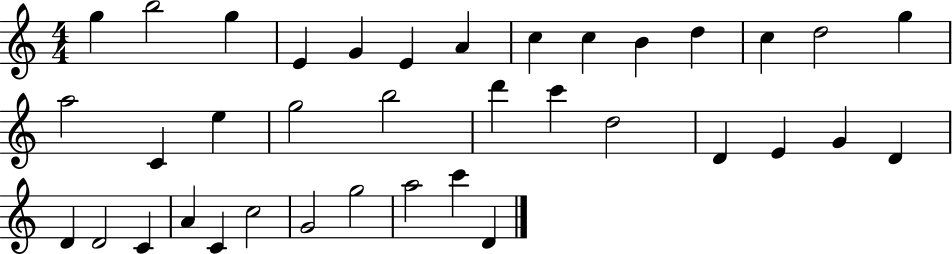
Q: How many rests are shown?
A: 0